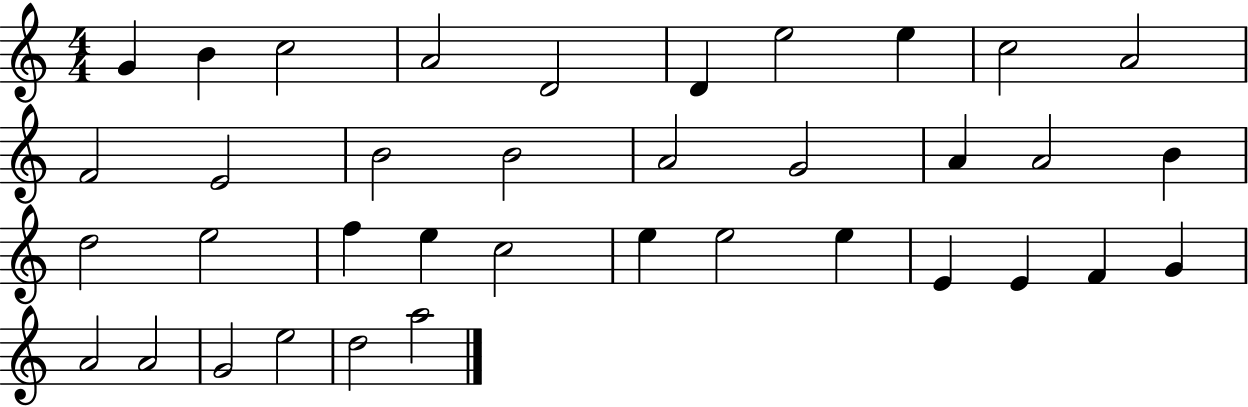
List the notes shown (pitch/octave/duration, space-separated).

G4/q B4/q C5/h A4/h D4/h D4/q E5/h E5/q C5/h A4/h F4/h E4/h B4/h B4/h A4/h G4/h A4/q A4/h B4/q D5/h E5/h F5/q E5/q C5/h E5/q E5/h E5/q E4/q E4/q F4/q G4/q A4/h A4/h G4/h E5/h D5/h A5/h